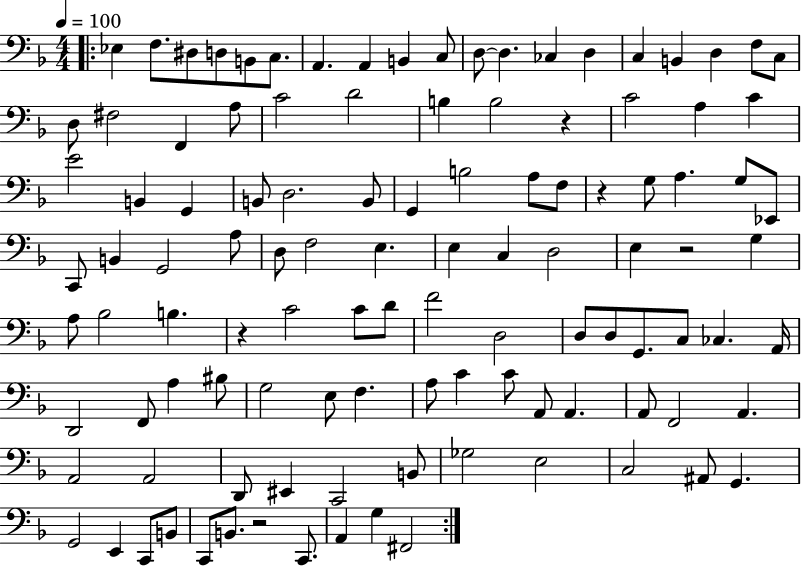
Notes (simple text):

Eb3/q F3/e. D#3/e D3/e B2/e C3/e. A2/q. A2/q B2/q C3/e D3/e D3/q. Cb3/q D3/q C3/q B2/q D3/q F3/e C3/e D3/e F#3/h F2/q A3/e C4/h D4/h B3/q B3/h R/q C4/h A3/q C4/q E4/h B2/q G2/q B2/e D3/h. B2/e G2/q B3/h A3/e F3/e R/q G3/e A3/q. G3/e Eb2/e C2/e B2/q G2/h A3/e D3/e F3/h E3/q. E3/q C3/q D3/h E3/q R/h G3/q A3/e Bb3/h B3/q. R/q C4/h C4/e D4/e F4/h D3/h D3/e D3/e G2/e. C3/e Cb3/q. A2/s D2/h F2/e A3/q B#3/e G3/h E3/e F3/q. A3/e C4/q C4/e A2/e A2/q. A2/e F2/h A2/q. A2/h A2/h D2/e E#2/q C2/h B2/e Gb3/h E3/h C3/h A#2/e G2/q. G2/h E2/q C2/e B2/e C2/e B2/e. R/h C2/e. A2/q G3/q F#2/h